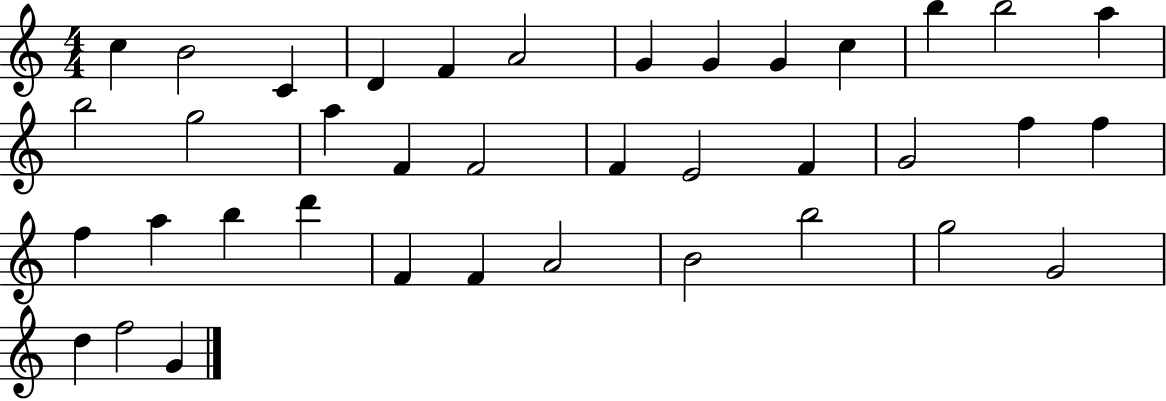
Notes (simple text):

C5/q B4/h C4/q D4/q F4/q A4/h G4/q G4/q G4/q C5/q B5/q B5/h A5/q B5/h G5/h A5/q F4/q F4/h F4/q E4/h F4/q G4/h F5/q F5/q F5/q A5/q B5/q D6/q F4/q F4/q A4/h B4/h B5/h G5/h G4/h D5/q F5/h G4/q